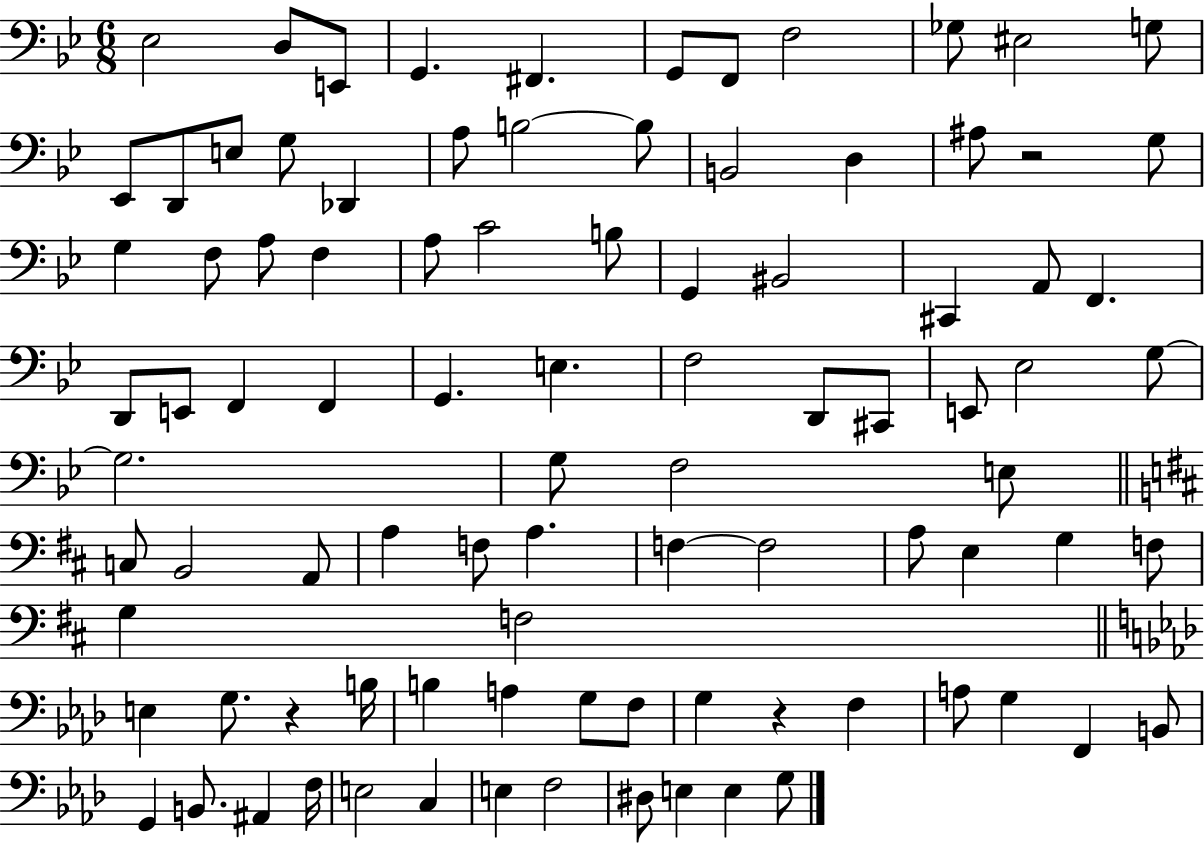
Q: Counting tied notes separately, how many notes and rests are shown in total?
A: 93